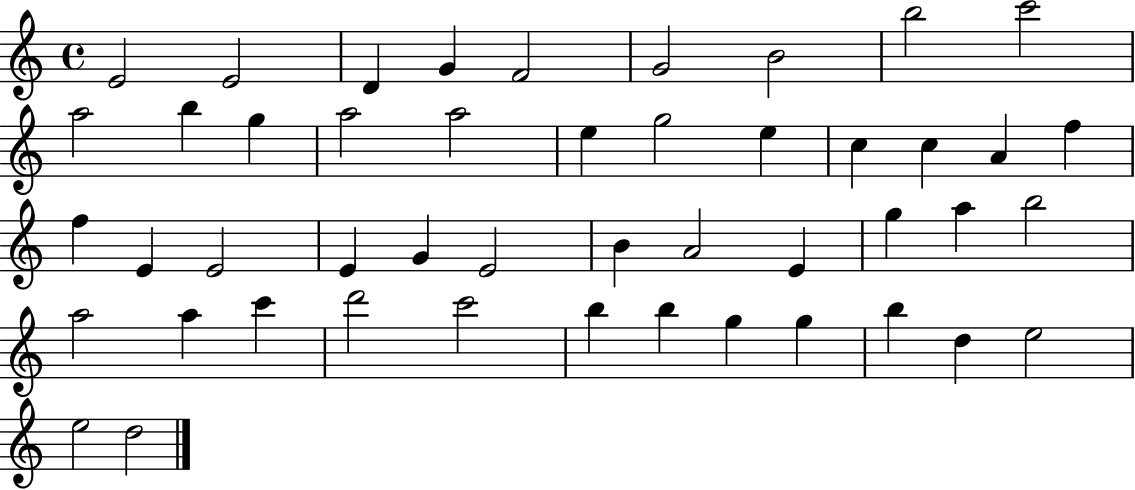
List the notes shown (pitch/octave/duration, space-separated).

E4/h E4/h D4/q G4/q F4/h G4/h B4/h B5/h C6/h A5/h B5/q G5/q A5/h A5/h E5/q G5/h E5/q C5/q C5/q A4/q F5/q F5/q E4/q E4/h E4/q G4/q E4/h B4/q A4/h E4/q G5/q A5/q B5/h A5/h A5/q C6/q D6/h C6/h B5/q B5/q G5/q G5/q B5/q D5/q E5/h E5/h D5/h